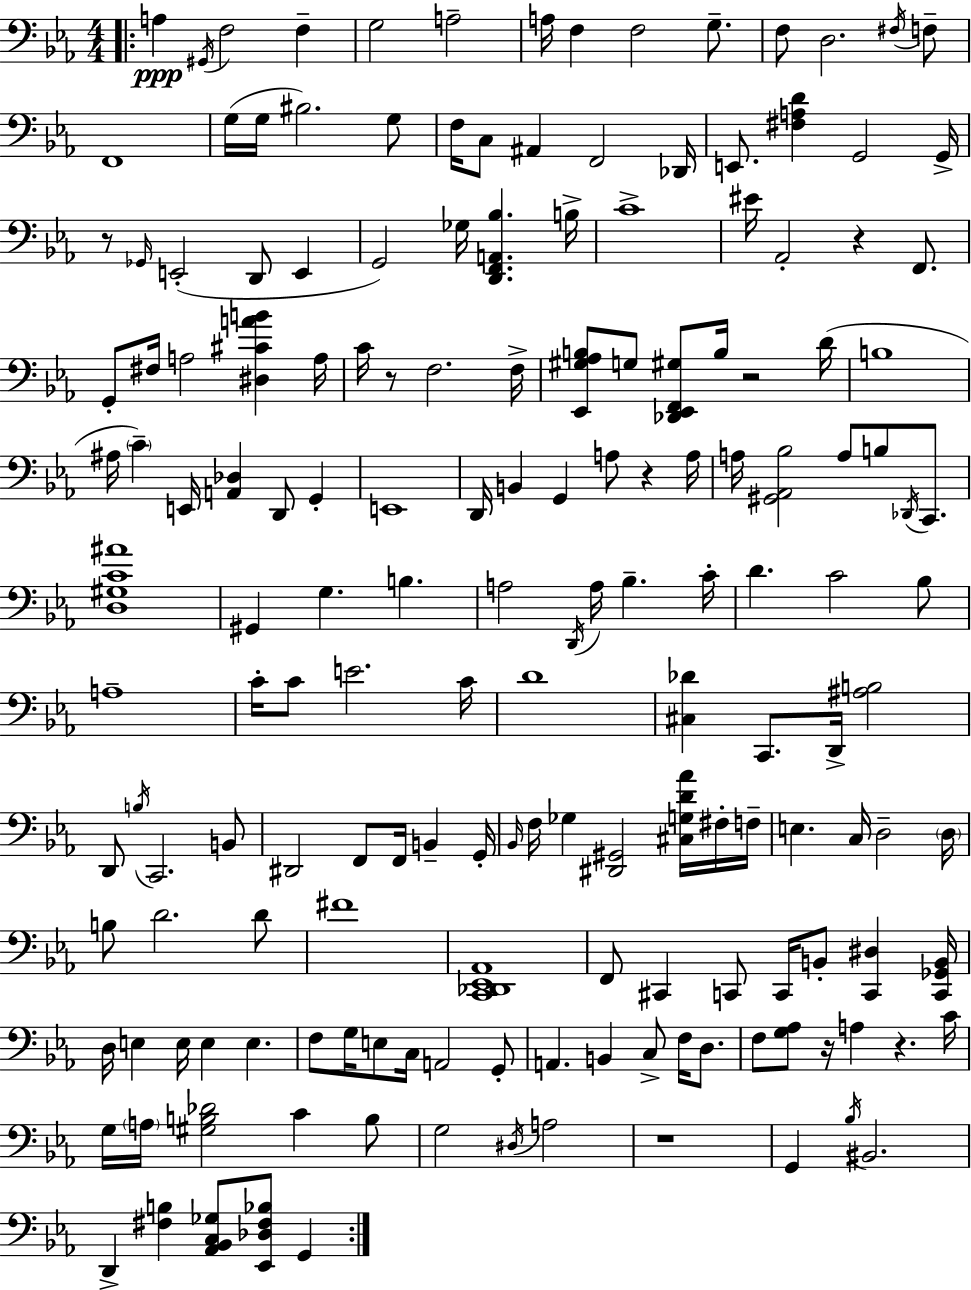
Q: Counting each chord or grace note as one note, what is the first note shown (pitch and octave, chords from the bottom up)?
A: A3